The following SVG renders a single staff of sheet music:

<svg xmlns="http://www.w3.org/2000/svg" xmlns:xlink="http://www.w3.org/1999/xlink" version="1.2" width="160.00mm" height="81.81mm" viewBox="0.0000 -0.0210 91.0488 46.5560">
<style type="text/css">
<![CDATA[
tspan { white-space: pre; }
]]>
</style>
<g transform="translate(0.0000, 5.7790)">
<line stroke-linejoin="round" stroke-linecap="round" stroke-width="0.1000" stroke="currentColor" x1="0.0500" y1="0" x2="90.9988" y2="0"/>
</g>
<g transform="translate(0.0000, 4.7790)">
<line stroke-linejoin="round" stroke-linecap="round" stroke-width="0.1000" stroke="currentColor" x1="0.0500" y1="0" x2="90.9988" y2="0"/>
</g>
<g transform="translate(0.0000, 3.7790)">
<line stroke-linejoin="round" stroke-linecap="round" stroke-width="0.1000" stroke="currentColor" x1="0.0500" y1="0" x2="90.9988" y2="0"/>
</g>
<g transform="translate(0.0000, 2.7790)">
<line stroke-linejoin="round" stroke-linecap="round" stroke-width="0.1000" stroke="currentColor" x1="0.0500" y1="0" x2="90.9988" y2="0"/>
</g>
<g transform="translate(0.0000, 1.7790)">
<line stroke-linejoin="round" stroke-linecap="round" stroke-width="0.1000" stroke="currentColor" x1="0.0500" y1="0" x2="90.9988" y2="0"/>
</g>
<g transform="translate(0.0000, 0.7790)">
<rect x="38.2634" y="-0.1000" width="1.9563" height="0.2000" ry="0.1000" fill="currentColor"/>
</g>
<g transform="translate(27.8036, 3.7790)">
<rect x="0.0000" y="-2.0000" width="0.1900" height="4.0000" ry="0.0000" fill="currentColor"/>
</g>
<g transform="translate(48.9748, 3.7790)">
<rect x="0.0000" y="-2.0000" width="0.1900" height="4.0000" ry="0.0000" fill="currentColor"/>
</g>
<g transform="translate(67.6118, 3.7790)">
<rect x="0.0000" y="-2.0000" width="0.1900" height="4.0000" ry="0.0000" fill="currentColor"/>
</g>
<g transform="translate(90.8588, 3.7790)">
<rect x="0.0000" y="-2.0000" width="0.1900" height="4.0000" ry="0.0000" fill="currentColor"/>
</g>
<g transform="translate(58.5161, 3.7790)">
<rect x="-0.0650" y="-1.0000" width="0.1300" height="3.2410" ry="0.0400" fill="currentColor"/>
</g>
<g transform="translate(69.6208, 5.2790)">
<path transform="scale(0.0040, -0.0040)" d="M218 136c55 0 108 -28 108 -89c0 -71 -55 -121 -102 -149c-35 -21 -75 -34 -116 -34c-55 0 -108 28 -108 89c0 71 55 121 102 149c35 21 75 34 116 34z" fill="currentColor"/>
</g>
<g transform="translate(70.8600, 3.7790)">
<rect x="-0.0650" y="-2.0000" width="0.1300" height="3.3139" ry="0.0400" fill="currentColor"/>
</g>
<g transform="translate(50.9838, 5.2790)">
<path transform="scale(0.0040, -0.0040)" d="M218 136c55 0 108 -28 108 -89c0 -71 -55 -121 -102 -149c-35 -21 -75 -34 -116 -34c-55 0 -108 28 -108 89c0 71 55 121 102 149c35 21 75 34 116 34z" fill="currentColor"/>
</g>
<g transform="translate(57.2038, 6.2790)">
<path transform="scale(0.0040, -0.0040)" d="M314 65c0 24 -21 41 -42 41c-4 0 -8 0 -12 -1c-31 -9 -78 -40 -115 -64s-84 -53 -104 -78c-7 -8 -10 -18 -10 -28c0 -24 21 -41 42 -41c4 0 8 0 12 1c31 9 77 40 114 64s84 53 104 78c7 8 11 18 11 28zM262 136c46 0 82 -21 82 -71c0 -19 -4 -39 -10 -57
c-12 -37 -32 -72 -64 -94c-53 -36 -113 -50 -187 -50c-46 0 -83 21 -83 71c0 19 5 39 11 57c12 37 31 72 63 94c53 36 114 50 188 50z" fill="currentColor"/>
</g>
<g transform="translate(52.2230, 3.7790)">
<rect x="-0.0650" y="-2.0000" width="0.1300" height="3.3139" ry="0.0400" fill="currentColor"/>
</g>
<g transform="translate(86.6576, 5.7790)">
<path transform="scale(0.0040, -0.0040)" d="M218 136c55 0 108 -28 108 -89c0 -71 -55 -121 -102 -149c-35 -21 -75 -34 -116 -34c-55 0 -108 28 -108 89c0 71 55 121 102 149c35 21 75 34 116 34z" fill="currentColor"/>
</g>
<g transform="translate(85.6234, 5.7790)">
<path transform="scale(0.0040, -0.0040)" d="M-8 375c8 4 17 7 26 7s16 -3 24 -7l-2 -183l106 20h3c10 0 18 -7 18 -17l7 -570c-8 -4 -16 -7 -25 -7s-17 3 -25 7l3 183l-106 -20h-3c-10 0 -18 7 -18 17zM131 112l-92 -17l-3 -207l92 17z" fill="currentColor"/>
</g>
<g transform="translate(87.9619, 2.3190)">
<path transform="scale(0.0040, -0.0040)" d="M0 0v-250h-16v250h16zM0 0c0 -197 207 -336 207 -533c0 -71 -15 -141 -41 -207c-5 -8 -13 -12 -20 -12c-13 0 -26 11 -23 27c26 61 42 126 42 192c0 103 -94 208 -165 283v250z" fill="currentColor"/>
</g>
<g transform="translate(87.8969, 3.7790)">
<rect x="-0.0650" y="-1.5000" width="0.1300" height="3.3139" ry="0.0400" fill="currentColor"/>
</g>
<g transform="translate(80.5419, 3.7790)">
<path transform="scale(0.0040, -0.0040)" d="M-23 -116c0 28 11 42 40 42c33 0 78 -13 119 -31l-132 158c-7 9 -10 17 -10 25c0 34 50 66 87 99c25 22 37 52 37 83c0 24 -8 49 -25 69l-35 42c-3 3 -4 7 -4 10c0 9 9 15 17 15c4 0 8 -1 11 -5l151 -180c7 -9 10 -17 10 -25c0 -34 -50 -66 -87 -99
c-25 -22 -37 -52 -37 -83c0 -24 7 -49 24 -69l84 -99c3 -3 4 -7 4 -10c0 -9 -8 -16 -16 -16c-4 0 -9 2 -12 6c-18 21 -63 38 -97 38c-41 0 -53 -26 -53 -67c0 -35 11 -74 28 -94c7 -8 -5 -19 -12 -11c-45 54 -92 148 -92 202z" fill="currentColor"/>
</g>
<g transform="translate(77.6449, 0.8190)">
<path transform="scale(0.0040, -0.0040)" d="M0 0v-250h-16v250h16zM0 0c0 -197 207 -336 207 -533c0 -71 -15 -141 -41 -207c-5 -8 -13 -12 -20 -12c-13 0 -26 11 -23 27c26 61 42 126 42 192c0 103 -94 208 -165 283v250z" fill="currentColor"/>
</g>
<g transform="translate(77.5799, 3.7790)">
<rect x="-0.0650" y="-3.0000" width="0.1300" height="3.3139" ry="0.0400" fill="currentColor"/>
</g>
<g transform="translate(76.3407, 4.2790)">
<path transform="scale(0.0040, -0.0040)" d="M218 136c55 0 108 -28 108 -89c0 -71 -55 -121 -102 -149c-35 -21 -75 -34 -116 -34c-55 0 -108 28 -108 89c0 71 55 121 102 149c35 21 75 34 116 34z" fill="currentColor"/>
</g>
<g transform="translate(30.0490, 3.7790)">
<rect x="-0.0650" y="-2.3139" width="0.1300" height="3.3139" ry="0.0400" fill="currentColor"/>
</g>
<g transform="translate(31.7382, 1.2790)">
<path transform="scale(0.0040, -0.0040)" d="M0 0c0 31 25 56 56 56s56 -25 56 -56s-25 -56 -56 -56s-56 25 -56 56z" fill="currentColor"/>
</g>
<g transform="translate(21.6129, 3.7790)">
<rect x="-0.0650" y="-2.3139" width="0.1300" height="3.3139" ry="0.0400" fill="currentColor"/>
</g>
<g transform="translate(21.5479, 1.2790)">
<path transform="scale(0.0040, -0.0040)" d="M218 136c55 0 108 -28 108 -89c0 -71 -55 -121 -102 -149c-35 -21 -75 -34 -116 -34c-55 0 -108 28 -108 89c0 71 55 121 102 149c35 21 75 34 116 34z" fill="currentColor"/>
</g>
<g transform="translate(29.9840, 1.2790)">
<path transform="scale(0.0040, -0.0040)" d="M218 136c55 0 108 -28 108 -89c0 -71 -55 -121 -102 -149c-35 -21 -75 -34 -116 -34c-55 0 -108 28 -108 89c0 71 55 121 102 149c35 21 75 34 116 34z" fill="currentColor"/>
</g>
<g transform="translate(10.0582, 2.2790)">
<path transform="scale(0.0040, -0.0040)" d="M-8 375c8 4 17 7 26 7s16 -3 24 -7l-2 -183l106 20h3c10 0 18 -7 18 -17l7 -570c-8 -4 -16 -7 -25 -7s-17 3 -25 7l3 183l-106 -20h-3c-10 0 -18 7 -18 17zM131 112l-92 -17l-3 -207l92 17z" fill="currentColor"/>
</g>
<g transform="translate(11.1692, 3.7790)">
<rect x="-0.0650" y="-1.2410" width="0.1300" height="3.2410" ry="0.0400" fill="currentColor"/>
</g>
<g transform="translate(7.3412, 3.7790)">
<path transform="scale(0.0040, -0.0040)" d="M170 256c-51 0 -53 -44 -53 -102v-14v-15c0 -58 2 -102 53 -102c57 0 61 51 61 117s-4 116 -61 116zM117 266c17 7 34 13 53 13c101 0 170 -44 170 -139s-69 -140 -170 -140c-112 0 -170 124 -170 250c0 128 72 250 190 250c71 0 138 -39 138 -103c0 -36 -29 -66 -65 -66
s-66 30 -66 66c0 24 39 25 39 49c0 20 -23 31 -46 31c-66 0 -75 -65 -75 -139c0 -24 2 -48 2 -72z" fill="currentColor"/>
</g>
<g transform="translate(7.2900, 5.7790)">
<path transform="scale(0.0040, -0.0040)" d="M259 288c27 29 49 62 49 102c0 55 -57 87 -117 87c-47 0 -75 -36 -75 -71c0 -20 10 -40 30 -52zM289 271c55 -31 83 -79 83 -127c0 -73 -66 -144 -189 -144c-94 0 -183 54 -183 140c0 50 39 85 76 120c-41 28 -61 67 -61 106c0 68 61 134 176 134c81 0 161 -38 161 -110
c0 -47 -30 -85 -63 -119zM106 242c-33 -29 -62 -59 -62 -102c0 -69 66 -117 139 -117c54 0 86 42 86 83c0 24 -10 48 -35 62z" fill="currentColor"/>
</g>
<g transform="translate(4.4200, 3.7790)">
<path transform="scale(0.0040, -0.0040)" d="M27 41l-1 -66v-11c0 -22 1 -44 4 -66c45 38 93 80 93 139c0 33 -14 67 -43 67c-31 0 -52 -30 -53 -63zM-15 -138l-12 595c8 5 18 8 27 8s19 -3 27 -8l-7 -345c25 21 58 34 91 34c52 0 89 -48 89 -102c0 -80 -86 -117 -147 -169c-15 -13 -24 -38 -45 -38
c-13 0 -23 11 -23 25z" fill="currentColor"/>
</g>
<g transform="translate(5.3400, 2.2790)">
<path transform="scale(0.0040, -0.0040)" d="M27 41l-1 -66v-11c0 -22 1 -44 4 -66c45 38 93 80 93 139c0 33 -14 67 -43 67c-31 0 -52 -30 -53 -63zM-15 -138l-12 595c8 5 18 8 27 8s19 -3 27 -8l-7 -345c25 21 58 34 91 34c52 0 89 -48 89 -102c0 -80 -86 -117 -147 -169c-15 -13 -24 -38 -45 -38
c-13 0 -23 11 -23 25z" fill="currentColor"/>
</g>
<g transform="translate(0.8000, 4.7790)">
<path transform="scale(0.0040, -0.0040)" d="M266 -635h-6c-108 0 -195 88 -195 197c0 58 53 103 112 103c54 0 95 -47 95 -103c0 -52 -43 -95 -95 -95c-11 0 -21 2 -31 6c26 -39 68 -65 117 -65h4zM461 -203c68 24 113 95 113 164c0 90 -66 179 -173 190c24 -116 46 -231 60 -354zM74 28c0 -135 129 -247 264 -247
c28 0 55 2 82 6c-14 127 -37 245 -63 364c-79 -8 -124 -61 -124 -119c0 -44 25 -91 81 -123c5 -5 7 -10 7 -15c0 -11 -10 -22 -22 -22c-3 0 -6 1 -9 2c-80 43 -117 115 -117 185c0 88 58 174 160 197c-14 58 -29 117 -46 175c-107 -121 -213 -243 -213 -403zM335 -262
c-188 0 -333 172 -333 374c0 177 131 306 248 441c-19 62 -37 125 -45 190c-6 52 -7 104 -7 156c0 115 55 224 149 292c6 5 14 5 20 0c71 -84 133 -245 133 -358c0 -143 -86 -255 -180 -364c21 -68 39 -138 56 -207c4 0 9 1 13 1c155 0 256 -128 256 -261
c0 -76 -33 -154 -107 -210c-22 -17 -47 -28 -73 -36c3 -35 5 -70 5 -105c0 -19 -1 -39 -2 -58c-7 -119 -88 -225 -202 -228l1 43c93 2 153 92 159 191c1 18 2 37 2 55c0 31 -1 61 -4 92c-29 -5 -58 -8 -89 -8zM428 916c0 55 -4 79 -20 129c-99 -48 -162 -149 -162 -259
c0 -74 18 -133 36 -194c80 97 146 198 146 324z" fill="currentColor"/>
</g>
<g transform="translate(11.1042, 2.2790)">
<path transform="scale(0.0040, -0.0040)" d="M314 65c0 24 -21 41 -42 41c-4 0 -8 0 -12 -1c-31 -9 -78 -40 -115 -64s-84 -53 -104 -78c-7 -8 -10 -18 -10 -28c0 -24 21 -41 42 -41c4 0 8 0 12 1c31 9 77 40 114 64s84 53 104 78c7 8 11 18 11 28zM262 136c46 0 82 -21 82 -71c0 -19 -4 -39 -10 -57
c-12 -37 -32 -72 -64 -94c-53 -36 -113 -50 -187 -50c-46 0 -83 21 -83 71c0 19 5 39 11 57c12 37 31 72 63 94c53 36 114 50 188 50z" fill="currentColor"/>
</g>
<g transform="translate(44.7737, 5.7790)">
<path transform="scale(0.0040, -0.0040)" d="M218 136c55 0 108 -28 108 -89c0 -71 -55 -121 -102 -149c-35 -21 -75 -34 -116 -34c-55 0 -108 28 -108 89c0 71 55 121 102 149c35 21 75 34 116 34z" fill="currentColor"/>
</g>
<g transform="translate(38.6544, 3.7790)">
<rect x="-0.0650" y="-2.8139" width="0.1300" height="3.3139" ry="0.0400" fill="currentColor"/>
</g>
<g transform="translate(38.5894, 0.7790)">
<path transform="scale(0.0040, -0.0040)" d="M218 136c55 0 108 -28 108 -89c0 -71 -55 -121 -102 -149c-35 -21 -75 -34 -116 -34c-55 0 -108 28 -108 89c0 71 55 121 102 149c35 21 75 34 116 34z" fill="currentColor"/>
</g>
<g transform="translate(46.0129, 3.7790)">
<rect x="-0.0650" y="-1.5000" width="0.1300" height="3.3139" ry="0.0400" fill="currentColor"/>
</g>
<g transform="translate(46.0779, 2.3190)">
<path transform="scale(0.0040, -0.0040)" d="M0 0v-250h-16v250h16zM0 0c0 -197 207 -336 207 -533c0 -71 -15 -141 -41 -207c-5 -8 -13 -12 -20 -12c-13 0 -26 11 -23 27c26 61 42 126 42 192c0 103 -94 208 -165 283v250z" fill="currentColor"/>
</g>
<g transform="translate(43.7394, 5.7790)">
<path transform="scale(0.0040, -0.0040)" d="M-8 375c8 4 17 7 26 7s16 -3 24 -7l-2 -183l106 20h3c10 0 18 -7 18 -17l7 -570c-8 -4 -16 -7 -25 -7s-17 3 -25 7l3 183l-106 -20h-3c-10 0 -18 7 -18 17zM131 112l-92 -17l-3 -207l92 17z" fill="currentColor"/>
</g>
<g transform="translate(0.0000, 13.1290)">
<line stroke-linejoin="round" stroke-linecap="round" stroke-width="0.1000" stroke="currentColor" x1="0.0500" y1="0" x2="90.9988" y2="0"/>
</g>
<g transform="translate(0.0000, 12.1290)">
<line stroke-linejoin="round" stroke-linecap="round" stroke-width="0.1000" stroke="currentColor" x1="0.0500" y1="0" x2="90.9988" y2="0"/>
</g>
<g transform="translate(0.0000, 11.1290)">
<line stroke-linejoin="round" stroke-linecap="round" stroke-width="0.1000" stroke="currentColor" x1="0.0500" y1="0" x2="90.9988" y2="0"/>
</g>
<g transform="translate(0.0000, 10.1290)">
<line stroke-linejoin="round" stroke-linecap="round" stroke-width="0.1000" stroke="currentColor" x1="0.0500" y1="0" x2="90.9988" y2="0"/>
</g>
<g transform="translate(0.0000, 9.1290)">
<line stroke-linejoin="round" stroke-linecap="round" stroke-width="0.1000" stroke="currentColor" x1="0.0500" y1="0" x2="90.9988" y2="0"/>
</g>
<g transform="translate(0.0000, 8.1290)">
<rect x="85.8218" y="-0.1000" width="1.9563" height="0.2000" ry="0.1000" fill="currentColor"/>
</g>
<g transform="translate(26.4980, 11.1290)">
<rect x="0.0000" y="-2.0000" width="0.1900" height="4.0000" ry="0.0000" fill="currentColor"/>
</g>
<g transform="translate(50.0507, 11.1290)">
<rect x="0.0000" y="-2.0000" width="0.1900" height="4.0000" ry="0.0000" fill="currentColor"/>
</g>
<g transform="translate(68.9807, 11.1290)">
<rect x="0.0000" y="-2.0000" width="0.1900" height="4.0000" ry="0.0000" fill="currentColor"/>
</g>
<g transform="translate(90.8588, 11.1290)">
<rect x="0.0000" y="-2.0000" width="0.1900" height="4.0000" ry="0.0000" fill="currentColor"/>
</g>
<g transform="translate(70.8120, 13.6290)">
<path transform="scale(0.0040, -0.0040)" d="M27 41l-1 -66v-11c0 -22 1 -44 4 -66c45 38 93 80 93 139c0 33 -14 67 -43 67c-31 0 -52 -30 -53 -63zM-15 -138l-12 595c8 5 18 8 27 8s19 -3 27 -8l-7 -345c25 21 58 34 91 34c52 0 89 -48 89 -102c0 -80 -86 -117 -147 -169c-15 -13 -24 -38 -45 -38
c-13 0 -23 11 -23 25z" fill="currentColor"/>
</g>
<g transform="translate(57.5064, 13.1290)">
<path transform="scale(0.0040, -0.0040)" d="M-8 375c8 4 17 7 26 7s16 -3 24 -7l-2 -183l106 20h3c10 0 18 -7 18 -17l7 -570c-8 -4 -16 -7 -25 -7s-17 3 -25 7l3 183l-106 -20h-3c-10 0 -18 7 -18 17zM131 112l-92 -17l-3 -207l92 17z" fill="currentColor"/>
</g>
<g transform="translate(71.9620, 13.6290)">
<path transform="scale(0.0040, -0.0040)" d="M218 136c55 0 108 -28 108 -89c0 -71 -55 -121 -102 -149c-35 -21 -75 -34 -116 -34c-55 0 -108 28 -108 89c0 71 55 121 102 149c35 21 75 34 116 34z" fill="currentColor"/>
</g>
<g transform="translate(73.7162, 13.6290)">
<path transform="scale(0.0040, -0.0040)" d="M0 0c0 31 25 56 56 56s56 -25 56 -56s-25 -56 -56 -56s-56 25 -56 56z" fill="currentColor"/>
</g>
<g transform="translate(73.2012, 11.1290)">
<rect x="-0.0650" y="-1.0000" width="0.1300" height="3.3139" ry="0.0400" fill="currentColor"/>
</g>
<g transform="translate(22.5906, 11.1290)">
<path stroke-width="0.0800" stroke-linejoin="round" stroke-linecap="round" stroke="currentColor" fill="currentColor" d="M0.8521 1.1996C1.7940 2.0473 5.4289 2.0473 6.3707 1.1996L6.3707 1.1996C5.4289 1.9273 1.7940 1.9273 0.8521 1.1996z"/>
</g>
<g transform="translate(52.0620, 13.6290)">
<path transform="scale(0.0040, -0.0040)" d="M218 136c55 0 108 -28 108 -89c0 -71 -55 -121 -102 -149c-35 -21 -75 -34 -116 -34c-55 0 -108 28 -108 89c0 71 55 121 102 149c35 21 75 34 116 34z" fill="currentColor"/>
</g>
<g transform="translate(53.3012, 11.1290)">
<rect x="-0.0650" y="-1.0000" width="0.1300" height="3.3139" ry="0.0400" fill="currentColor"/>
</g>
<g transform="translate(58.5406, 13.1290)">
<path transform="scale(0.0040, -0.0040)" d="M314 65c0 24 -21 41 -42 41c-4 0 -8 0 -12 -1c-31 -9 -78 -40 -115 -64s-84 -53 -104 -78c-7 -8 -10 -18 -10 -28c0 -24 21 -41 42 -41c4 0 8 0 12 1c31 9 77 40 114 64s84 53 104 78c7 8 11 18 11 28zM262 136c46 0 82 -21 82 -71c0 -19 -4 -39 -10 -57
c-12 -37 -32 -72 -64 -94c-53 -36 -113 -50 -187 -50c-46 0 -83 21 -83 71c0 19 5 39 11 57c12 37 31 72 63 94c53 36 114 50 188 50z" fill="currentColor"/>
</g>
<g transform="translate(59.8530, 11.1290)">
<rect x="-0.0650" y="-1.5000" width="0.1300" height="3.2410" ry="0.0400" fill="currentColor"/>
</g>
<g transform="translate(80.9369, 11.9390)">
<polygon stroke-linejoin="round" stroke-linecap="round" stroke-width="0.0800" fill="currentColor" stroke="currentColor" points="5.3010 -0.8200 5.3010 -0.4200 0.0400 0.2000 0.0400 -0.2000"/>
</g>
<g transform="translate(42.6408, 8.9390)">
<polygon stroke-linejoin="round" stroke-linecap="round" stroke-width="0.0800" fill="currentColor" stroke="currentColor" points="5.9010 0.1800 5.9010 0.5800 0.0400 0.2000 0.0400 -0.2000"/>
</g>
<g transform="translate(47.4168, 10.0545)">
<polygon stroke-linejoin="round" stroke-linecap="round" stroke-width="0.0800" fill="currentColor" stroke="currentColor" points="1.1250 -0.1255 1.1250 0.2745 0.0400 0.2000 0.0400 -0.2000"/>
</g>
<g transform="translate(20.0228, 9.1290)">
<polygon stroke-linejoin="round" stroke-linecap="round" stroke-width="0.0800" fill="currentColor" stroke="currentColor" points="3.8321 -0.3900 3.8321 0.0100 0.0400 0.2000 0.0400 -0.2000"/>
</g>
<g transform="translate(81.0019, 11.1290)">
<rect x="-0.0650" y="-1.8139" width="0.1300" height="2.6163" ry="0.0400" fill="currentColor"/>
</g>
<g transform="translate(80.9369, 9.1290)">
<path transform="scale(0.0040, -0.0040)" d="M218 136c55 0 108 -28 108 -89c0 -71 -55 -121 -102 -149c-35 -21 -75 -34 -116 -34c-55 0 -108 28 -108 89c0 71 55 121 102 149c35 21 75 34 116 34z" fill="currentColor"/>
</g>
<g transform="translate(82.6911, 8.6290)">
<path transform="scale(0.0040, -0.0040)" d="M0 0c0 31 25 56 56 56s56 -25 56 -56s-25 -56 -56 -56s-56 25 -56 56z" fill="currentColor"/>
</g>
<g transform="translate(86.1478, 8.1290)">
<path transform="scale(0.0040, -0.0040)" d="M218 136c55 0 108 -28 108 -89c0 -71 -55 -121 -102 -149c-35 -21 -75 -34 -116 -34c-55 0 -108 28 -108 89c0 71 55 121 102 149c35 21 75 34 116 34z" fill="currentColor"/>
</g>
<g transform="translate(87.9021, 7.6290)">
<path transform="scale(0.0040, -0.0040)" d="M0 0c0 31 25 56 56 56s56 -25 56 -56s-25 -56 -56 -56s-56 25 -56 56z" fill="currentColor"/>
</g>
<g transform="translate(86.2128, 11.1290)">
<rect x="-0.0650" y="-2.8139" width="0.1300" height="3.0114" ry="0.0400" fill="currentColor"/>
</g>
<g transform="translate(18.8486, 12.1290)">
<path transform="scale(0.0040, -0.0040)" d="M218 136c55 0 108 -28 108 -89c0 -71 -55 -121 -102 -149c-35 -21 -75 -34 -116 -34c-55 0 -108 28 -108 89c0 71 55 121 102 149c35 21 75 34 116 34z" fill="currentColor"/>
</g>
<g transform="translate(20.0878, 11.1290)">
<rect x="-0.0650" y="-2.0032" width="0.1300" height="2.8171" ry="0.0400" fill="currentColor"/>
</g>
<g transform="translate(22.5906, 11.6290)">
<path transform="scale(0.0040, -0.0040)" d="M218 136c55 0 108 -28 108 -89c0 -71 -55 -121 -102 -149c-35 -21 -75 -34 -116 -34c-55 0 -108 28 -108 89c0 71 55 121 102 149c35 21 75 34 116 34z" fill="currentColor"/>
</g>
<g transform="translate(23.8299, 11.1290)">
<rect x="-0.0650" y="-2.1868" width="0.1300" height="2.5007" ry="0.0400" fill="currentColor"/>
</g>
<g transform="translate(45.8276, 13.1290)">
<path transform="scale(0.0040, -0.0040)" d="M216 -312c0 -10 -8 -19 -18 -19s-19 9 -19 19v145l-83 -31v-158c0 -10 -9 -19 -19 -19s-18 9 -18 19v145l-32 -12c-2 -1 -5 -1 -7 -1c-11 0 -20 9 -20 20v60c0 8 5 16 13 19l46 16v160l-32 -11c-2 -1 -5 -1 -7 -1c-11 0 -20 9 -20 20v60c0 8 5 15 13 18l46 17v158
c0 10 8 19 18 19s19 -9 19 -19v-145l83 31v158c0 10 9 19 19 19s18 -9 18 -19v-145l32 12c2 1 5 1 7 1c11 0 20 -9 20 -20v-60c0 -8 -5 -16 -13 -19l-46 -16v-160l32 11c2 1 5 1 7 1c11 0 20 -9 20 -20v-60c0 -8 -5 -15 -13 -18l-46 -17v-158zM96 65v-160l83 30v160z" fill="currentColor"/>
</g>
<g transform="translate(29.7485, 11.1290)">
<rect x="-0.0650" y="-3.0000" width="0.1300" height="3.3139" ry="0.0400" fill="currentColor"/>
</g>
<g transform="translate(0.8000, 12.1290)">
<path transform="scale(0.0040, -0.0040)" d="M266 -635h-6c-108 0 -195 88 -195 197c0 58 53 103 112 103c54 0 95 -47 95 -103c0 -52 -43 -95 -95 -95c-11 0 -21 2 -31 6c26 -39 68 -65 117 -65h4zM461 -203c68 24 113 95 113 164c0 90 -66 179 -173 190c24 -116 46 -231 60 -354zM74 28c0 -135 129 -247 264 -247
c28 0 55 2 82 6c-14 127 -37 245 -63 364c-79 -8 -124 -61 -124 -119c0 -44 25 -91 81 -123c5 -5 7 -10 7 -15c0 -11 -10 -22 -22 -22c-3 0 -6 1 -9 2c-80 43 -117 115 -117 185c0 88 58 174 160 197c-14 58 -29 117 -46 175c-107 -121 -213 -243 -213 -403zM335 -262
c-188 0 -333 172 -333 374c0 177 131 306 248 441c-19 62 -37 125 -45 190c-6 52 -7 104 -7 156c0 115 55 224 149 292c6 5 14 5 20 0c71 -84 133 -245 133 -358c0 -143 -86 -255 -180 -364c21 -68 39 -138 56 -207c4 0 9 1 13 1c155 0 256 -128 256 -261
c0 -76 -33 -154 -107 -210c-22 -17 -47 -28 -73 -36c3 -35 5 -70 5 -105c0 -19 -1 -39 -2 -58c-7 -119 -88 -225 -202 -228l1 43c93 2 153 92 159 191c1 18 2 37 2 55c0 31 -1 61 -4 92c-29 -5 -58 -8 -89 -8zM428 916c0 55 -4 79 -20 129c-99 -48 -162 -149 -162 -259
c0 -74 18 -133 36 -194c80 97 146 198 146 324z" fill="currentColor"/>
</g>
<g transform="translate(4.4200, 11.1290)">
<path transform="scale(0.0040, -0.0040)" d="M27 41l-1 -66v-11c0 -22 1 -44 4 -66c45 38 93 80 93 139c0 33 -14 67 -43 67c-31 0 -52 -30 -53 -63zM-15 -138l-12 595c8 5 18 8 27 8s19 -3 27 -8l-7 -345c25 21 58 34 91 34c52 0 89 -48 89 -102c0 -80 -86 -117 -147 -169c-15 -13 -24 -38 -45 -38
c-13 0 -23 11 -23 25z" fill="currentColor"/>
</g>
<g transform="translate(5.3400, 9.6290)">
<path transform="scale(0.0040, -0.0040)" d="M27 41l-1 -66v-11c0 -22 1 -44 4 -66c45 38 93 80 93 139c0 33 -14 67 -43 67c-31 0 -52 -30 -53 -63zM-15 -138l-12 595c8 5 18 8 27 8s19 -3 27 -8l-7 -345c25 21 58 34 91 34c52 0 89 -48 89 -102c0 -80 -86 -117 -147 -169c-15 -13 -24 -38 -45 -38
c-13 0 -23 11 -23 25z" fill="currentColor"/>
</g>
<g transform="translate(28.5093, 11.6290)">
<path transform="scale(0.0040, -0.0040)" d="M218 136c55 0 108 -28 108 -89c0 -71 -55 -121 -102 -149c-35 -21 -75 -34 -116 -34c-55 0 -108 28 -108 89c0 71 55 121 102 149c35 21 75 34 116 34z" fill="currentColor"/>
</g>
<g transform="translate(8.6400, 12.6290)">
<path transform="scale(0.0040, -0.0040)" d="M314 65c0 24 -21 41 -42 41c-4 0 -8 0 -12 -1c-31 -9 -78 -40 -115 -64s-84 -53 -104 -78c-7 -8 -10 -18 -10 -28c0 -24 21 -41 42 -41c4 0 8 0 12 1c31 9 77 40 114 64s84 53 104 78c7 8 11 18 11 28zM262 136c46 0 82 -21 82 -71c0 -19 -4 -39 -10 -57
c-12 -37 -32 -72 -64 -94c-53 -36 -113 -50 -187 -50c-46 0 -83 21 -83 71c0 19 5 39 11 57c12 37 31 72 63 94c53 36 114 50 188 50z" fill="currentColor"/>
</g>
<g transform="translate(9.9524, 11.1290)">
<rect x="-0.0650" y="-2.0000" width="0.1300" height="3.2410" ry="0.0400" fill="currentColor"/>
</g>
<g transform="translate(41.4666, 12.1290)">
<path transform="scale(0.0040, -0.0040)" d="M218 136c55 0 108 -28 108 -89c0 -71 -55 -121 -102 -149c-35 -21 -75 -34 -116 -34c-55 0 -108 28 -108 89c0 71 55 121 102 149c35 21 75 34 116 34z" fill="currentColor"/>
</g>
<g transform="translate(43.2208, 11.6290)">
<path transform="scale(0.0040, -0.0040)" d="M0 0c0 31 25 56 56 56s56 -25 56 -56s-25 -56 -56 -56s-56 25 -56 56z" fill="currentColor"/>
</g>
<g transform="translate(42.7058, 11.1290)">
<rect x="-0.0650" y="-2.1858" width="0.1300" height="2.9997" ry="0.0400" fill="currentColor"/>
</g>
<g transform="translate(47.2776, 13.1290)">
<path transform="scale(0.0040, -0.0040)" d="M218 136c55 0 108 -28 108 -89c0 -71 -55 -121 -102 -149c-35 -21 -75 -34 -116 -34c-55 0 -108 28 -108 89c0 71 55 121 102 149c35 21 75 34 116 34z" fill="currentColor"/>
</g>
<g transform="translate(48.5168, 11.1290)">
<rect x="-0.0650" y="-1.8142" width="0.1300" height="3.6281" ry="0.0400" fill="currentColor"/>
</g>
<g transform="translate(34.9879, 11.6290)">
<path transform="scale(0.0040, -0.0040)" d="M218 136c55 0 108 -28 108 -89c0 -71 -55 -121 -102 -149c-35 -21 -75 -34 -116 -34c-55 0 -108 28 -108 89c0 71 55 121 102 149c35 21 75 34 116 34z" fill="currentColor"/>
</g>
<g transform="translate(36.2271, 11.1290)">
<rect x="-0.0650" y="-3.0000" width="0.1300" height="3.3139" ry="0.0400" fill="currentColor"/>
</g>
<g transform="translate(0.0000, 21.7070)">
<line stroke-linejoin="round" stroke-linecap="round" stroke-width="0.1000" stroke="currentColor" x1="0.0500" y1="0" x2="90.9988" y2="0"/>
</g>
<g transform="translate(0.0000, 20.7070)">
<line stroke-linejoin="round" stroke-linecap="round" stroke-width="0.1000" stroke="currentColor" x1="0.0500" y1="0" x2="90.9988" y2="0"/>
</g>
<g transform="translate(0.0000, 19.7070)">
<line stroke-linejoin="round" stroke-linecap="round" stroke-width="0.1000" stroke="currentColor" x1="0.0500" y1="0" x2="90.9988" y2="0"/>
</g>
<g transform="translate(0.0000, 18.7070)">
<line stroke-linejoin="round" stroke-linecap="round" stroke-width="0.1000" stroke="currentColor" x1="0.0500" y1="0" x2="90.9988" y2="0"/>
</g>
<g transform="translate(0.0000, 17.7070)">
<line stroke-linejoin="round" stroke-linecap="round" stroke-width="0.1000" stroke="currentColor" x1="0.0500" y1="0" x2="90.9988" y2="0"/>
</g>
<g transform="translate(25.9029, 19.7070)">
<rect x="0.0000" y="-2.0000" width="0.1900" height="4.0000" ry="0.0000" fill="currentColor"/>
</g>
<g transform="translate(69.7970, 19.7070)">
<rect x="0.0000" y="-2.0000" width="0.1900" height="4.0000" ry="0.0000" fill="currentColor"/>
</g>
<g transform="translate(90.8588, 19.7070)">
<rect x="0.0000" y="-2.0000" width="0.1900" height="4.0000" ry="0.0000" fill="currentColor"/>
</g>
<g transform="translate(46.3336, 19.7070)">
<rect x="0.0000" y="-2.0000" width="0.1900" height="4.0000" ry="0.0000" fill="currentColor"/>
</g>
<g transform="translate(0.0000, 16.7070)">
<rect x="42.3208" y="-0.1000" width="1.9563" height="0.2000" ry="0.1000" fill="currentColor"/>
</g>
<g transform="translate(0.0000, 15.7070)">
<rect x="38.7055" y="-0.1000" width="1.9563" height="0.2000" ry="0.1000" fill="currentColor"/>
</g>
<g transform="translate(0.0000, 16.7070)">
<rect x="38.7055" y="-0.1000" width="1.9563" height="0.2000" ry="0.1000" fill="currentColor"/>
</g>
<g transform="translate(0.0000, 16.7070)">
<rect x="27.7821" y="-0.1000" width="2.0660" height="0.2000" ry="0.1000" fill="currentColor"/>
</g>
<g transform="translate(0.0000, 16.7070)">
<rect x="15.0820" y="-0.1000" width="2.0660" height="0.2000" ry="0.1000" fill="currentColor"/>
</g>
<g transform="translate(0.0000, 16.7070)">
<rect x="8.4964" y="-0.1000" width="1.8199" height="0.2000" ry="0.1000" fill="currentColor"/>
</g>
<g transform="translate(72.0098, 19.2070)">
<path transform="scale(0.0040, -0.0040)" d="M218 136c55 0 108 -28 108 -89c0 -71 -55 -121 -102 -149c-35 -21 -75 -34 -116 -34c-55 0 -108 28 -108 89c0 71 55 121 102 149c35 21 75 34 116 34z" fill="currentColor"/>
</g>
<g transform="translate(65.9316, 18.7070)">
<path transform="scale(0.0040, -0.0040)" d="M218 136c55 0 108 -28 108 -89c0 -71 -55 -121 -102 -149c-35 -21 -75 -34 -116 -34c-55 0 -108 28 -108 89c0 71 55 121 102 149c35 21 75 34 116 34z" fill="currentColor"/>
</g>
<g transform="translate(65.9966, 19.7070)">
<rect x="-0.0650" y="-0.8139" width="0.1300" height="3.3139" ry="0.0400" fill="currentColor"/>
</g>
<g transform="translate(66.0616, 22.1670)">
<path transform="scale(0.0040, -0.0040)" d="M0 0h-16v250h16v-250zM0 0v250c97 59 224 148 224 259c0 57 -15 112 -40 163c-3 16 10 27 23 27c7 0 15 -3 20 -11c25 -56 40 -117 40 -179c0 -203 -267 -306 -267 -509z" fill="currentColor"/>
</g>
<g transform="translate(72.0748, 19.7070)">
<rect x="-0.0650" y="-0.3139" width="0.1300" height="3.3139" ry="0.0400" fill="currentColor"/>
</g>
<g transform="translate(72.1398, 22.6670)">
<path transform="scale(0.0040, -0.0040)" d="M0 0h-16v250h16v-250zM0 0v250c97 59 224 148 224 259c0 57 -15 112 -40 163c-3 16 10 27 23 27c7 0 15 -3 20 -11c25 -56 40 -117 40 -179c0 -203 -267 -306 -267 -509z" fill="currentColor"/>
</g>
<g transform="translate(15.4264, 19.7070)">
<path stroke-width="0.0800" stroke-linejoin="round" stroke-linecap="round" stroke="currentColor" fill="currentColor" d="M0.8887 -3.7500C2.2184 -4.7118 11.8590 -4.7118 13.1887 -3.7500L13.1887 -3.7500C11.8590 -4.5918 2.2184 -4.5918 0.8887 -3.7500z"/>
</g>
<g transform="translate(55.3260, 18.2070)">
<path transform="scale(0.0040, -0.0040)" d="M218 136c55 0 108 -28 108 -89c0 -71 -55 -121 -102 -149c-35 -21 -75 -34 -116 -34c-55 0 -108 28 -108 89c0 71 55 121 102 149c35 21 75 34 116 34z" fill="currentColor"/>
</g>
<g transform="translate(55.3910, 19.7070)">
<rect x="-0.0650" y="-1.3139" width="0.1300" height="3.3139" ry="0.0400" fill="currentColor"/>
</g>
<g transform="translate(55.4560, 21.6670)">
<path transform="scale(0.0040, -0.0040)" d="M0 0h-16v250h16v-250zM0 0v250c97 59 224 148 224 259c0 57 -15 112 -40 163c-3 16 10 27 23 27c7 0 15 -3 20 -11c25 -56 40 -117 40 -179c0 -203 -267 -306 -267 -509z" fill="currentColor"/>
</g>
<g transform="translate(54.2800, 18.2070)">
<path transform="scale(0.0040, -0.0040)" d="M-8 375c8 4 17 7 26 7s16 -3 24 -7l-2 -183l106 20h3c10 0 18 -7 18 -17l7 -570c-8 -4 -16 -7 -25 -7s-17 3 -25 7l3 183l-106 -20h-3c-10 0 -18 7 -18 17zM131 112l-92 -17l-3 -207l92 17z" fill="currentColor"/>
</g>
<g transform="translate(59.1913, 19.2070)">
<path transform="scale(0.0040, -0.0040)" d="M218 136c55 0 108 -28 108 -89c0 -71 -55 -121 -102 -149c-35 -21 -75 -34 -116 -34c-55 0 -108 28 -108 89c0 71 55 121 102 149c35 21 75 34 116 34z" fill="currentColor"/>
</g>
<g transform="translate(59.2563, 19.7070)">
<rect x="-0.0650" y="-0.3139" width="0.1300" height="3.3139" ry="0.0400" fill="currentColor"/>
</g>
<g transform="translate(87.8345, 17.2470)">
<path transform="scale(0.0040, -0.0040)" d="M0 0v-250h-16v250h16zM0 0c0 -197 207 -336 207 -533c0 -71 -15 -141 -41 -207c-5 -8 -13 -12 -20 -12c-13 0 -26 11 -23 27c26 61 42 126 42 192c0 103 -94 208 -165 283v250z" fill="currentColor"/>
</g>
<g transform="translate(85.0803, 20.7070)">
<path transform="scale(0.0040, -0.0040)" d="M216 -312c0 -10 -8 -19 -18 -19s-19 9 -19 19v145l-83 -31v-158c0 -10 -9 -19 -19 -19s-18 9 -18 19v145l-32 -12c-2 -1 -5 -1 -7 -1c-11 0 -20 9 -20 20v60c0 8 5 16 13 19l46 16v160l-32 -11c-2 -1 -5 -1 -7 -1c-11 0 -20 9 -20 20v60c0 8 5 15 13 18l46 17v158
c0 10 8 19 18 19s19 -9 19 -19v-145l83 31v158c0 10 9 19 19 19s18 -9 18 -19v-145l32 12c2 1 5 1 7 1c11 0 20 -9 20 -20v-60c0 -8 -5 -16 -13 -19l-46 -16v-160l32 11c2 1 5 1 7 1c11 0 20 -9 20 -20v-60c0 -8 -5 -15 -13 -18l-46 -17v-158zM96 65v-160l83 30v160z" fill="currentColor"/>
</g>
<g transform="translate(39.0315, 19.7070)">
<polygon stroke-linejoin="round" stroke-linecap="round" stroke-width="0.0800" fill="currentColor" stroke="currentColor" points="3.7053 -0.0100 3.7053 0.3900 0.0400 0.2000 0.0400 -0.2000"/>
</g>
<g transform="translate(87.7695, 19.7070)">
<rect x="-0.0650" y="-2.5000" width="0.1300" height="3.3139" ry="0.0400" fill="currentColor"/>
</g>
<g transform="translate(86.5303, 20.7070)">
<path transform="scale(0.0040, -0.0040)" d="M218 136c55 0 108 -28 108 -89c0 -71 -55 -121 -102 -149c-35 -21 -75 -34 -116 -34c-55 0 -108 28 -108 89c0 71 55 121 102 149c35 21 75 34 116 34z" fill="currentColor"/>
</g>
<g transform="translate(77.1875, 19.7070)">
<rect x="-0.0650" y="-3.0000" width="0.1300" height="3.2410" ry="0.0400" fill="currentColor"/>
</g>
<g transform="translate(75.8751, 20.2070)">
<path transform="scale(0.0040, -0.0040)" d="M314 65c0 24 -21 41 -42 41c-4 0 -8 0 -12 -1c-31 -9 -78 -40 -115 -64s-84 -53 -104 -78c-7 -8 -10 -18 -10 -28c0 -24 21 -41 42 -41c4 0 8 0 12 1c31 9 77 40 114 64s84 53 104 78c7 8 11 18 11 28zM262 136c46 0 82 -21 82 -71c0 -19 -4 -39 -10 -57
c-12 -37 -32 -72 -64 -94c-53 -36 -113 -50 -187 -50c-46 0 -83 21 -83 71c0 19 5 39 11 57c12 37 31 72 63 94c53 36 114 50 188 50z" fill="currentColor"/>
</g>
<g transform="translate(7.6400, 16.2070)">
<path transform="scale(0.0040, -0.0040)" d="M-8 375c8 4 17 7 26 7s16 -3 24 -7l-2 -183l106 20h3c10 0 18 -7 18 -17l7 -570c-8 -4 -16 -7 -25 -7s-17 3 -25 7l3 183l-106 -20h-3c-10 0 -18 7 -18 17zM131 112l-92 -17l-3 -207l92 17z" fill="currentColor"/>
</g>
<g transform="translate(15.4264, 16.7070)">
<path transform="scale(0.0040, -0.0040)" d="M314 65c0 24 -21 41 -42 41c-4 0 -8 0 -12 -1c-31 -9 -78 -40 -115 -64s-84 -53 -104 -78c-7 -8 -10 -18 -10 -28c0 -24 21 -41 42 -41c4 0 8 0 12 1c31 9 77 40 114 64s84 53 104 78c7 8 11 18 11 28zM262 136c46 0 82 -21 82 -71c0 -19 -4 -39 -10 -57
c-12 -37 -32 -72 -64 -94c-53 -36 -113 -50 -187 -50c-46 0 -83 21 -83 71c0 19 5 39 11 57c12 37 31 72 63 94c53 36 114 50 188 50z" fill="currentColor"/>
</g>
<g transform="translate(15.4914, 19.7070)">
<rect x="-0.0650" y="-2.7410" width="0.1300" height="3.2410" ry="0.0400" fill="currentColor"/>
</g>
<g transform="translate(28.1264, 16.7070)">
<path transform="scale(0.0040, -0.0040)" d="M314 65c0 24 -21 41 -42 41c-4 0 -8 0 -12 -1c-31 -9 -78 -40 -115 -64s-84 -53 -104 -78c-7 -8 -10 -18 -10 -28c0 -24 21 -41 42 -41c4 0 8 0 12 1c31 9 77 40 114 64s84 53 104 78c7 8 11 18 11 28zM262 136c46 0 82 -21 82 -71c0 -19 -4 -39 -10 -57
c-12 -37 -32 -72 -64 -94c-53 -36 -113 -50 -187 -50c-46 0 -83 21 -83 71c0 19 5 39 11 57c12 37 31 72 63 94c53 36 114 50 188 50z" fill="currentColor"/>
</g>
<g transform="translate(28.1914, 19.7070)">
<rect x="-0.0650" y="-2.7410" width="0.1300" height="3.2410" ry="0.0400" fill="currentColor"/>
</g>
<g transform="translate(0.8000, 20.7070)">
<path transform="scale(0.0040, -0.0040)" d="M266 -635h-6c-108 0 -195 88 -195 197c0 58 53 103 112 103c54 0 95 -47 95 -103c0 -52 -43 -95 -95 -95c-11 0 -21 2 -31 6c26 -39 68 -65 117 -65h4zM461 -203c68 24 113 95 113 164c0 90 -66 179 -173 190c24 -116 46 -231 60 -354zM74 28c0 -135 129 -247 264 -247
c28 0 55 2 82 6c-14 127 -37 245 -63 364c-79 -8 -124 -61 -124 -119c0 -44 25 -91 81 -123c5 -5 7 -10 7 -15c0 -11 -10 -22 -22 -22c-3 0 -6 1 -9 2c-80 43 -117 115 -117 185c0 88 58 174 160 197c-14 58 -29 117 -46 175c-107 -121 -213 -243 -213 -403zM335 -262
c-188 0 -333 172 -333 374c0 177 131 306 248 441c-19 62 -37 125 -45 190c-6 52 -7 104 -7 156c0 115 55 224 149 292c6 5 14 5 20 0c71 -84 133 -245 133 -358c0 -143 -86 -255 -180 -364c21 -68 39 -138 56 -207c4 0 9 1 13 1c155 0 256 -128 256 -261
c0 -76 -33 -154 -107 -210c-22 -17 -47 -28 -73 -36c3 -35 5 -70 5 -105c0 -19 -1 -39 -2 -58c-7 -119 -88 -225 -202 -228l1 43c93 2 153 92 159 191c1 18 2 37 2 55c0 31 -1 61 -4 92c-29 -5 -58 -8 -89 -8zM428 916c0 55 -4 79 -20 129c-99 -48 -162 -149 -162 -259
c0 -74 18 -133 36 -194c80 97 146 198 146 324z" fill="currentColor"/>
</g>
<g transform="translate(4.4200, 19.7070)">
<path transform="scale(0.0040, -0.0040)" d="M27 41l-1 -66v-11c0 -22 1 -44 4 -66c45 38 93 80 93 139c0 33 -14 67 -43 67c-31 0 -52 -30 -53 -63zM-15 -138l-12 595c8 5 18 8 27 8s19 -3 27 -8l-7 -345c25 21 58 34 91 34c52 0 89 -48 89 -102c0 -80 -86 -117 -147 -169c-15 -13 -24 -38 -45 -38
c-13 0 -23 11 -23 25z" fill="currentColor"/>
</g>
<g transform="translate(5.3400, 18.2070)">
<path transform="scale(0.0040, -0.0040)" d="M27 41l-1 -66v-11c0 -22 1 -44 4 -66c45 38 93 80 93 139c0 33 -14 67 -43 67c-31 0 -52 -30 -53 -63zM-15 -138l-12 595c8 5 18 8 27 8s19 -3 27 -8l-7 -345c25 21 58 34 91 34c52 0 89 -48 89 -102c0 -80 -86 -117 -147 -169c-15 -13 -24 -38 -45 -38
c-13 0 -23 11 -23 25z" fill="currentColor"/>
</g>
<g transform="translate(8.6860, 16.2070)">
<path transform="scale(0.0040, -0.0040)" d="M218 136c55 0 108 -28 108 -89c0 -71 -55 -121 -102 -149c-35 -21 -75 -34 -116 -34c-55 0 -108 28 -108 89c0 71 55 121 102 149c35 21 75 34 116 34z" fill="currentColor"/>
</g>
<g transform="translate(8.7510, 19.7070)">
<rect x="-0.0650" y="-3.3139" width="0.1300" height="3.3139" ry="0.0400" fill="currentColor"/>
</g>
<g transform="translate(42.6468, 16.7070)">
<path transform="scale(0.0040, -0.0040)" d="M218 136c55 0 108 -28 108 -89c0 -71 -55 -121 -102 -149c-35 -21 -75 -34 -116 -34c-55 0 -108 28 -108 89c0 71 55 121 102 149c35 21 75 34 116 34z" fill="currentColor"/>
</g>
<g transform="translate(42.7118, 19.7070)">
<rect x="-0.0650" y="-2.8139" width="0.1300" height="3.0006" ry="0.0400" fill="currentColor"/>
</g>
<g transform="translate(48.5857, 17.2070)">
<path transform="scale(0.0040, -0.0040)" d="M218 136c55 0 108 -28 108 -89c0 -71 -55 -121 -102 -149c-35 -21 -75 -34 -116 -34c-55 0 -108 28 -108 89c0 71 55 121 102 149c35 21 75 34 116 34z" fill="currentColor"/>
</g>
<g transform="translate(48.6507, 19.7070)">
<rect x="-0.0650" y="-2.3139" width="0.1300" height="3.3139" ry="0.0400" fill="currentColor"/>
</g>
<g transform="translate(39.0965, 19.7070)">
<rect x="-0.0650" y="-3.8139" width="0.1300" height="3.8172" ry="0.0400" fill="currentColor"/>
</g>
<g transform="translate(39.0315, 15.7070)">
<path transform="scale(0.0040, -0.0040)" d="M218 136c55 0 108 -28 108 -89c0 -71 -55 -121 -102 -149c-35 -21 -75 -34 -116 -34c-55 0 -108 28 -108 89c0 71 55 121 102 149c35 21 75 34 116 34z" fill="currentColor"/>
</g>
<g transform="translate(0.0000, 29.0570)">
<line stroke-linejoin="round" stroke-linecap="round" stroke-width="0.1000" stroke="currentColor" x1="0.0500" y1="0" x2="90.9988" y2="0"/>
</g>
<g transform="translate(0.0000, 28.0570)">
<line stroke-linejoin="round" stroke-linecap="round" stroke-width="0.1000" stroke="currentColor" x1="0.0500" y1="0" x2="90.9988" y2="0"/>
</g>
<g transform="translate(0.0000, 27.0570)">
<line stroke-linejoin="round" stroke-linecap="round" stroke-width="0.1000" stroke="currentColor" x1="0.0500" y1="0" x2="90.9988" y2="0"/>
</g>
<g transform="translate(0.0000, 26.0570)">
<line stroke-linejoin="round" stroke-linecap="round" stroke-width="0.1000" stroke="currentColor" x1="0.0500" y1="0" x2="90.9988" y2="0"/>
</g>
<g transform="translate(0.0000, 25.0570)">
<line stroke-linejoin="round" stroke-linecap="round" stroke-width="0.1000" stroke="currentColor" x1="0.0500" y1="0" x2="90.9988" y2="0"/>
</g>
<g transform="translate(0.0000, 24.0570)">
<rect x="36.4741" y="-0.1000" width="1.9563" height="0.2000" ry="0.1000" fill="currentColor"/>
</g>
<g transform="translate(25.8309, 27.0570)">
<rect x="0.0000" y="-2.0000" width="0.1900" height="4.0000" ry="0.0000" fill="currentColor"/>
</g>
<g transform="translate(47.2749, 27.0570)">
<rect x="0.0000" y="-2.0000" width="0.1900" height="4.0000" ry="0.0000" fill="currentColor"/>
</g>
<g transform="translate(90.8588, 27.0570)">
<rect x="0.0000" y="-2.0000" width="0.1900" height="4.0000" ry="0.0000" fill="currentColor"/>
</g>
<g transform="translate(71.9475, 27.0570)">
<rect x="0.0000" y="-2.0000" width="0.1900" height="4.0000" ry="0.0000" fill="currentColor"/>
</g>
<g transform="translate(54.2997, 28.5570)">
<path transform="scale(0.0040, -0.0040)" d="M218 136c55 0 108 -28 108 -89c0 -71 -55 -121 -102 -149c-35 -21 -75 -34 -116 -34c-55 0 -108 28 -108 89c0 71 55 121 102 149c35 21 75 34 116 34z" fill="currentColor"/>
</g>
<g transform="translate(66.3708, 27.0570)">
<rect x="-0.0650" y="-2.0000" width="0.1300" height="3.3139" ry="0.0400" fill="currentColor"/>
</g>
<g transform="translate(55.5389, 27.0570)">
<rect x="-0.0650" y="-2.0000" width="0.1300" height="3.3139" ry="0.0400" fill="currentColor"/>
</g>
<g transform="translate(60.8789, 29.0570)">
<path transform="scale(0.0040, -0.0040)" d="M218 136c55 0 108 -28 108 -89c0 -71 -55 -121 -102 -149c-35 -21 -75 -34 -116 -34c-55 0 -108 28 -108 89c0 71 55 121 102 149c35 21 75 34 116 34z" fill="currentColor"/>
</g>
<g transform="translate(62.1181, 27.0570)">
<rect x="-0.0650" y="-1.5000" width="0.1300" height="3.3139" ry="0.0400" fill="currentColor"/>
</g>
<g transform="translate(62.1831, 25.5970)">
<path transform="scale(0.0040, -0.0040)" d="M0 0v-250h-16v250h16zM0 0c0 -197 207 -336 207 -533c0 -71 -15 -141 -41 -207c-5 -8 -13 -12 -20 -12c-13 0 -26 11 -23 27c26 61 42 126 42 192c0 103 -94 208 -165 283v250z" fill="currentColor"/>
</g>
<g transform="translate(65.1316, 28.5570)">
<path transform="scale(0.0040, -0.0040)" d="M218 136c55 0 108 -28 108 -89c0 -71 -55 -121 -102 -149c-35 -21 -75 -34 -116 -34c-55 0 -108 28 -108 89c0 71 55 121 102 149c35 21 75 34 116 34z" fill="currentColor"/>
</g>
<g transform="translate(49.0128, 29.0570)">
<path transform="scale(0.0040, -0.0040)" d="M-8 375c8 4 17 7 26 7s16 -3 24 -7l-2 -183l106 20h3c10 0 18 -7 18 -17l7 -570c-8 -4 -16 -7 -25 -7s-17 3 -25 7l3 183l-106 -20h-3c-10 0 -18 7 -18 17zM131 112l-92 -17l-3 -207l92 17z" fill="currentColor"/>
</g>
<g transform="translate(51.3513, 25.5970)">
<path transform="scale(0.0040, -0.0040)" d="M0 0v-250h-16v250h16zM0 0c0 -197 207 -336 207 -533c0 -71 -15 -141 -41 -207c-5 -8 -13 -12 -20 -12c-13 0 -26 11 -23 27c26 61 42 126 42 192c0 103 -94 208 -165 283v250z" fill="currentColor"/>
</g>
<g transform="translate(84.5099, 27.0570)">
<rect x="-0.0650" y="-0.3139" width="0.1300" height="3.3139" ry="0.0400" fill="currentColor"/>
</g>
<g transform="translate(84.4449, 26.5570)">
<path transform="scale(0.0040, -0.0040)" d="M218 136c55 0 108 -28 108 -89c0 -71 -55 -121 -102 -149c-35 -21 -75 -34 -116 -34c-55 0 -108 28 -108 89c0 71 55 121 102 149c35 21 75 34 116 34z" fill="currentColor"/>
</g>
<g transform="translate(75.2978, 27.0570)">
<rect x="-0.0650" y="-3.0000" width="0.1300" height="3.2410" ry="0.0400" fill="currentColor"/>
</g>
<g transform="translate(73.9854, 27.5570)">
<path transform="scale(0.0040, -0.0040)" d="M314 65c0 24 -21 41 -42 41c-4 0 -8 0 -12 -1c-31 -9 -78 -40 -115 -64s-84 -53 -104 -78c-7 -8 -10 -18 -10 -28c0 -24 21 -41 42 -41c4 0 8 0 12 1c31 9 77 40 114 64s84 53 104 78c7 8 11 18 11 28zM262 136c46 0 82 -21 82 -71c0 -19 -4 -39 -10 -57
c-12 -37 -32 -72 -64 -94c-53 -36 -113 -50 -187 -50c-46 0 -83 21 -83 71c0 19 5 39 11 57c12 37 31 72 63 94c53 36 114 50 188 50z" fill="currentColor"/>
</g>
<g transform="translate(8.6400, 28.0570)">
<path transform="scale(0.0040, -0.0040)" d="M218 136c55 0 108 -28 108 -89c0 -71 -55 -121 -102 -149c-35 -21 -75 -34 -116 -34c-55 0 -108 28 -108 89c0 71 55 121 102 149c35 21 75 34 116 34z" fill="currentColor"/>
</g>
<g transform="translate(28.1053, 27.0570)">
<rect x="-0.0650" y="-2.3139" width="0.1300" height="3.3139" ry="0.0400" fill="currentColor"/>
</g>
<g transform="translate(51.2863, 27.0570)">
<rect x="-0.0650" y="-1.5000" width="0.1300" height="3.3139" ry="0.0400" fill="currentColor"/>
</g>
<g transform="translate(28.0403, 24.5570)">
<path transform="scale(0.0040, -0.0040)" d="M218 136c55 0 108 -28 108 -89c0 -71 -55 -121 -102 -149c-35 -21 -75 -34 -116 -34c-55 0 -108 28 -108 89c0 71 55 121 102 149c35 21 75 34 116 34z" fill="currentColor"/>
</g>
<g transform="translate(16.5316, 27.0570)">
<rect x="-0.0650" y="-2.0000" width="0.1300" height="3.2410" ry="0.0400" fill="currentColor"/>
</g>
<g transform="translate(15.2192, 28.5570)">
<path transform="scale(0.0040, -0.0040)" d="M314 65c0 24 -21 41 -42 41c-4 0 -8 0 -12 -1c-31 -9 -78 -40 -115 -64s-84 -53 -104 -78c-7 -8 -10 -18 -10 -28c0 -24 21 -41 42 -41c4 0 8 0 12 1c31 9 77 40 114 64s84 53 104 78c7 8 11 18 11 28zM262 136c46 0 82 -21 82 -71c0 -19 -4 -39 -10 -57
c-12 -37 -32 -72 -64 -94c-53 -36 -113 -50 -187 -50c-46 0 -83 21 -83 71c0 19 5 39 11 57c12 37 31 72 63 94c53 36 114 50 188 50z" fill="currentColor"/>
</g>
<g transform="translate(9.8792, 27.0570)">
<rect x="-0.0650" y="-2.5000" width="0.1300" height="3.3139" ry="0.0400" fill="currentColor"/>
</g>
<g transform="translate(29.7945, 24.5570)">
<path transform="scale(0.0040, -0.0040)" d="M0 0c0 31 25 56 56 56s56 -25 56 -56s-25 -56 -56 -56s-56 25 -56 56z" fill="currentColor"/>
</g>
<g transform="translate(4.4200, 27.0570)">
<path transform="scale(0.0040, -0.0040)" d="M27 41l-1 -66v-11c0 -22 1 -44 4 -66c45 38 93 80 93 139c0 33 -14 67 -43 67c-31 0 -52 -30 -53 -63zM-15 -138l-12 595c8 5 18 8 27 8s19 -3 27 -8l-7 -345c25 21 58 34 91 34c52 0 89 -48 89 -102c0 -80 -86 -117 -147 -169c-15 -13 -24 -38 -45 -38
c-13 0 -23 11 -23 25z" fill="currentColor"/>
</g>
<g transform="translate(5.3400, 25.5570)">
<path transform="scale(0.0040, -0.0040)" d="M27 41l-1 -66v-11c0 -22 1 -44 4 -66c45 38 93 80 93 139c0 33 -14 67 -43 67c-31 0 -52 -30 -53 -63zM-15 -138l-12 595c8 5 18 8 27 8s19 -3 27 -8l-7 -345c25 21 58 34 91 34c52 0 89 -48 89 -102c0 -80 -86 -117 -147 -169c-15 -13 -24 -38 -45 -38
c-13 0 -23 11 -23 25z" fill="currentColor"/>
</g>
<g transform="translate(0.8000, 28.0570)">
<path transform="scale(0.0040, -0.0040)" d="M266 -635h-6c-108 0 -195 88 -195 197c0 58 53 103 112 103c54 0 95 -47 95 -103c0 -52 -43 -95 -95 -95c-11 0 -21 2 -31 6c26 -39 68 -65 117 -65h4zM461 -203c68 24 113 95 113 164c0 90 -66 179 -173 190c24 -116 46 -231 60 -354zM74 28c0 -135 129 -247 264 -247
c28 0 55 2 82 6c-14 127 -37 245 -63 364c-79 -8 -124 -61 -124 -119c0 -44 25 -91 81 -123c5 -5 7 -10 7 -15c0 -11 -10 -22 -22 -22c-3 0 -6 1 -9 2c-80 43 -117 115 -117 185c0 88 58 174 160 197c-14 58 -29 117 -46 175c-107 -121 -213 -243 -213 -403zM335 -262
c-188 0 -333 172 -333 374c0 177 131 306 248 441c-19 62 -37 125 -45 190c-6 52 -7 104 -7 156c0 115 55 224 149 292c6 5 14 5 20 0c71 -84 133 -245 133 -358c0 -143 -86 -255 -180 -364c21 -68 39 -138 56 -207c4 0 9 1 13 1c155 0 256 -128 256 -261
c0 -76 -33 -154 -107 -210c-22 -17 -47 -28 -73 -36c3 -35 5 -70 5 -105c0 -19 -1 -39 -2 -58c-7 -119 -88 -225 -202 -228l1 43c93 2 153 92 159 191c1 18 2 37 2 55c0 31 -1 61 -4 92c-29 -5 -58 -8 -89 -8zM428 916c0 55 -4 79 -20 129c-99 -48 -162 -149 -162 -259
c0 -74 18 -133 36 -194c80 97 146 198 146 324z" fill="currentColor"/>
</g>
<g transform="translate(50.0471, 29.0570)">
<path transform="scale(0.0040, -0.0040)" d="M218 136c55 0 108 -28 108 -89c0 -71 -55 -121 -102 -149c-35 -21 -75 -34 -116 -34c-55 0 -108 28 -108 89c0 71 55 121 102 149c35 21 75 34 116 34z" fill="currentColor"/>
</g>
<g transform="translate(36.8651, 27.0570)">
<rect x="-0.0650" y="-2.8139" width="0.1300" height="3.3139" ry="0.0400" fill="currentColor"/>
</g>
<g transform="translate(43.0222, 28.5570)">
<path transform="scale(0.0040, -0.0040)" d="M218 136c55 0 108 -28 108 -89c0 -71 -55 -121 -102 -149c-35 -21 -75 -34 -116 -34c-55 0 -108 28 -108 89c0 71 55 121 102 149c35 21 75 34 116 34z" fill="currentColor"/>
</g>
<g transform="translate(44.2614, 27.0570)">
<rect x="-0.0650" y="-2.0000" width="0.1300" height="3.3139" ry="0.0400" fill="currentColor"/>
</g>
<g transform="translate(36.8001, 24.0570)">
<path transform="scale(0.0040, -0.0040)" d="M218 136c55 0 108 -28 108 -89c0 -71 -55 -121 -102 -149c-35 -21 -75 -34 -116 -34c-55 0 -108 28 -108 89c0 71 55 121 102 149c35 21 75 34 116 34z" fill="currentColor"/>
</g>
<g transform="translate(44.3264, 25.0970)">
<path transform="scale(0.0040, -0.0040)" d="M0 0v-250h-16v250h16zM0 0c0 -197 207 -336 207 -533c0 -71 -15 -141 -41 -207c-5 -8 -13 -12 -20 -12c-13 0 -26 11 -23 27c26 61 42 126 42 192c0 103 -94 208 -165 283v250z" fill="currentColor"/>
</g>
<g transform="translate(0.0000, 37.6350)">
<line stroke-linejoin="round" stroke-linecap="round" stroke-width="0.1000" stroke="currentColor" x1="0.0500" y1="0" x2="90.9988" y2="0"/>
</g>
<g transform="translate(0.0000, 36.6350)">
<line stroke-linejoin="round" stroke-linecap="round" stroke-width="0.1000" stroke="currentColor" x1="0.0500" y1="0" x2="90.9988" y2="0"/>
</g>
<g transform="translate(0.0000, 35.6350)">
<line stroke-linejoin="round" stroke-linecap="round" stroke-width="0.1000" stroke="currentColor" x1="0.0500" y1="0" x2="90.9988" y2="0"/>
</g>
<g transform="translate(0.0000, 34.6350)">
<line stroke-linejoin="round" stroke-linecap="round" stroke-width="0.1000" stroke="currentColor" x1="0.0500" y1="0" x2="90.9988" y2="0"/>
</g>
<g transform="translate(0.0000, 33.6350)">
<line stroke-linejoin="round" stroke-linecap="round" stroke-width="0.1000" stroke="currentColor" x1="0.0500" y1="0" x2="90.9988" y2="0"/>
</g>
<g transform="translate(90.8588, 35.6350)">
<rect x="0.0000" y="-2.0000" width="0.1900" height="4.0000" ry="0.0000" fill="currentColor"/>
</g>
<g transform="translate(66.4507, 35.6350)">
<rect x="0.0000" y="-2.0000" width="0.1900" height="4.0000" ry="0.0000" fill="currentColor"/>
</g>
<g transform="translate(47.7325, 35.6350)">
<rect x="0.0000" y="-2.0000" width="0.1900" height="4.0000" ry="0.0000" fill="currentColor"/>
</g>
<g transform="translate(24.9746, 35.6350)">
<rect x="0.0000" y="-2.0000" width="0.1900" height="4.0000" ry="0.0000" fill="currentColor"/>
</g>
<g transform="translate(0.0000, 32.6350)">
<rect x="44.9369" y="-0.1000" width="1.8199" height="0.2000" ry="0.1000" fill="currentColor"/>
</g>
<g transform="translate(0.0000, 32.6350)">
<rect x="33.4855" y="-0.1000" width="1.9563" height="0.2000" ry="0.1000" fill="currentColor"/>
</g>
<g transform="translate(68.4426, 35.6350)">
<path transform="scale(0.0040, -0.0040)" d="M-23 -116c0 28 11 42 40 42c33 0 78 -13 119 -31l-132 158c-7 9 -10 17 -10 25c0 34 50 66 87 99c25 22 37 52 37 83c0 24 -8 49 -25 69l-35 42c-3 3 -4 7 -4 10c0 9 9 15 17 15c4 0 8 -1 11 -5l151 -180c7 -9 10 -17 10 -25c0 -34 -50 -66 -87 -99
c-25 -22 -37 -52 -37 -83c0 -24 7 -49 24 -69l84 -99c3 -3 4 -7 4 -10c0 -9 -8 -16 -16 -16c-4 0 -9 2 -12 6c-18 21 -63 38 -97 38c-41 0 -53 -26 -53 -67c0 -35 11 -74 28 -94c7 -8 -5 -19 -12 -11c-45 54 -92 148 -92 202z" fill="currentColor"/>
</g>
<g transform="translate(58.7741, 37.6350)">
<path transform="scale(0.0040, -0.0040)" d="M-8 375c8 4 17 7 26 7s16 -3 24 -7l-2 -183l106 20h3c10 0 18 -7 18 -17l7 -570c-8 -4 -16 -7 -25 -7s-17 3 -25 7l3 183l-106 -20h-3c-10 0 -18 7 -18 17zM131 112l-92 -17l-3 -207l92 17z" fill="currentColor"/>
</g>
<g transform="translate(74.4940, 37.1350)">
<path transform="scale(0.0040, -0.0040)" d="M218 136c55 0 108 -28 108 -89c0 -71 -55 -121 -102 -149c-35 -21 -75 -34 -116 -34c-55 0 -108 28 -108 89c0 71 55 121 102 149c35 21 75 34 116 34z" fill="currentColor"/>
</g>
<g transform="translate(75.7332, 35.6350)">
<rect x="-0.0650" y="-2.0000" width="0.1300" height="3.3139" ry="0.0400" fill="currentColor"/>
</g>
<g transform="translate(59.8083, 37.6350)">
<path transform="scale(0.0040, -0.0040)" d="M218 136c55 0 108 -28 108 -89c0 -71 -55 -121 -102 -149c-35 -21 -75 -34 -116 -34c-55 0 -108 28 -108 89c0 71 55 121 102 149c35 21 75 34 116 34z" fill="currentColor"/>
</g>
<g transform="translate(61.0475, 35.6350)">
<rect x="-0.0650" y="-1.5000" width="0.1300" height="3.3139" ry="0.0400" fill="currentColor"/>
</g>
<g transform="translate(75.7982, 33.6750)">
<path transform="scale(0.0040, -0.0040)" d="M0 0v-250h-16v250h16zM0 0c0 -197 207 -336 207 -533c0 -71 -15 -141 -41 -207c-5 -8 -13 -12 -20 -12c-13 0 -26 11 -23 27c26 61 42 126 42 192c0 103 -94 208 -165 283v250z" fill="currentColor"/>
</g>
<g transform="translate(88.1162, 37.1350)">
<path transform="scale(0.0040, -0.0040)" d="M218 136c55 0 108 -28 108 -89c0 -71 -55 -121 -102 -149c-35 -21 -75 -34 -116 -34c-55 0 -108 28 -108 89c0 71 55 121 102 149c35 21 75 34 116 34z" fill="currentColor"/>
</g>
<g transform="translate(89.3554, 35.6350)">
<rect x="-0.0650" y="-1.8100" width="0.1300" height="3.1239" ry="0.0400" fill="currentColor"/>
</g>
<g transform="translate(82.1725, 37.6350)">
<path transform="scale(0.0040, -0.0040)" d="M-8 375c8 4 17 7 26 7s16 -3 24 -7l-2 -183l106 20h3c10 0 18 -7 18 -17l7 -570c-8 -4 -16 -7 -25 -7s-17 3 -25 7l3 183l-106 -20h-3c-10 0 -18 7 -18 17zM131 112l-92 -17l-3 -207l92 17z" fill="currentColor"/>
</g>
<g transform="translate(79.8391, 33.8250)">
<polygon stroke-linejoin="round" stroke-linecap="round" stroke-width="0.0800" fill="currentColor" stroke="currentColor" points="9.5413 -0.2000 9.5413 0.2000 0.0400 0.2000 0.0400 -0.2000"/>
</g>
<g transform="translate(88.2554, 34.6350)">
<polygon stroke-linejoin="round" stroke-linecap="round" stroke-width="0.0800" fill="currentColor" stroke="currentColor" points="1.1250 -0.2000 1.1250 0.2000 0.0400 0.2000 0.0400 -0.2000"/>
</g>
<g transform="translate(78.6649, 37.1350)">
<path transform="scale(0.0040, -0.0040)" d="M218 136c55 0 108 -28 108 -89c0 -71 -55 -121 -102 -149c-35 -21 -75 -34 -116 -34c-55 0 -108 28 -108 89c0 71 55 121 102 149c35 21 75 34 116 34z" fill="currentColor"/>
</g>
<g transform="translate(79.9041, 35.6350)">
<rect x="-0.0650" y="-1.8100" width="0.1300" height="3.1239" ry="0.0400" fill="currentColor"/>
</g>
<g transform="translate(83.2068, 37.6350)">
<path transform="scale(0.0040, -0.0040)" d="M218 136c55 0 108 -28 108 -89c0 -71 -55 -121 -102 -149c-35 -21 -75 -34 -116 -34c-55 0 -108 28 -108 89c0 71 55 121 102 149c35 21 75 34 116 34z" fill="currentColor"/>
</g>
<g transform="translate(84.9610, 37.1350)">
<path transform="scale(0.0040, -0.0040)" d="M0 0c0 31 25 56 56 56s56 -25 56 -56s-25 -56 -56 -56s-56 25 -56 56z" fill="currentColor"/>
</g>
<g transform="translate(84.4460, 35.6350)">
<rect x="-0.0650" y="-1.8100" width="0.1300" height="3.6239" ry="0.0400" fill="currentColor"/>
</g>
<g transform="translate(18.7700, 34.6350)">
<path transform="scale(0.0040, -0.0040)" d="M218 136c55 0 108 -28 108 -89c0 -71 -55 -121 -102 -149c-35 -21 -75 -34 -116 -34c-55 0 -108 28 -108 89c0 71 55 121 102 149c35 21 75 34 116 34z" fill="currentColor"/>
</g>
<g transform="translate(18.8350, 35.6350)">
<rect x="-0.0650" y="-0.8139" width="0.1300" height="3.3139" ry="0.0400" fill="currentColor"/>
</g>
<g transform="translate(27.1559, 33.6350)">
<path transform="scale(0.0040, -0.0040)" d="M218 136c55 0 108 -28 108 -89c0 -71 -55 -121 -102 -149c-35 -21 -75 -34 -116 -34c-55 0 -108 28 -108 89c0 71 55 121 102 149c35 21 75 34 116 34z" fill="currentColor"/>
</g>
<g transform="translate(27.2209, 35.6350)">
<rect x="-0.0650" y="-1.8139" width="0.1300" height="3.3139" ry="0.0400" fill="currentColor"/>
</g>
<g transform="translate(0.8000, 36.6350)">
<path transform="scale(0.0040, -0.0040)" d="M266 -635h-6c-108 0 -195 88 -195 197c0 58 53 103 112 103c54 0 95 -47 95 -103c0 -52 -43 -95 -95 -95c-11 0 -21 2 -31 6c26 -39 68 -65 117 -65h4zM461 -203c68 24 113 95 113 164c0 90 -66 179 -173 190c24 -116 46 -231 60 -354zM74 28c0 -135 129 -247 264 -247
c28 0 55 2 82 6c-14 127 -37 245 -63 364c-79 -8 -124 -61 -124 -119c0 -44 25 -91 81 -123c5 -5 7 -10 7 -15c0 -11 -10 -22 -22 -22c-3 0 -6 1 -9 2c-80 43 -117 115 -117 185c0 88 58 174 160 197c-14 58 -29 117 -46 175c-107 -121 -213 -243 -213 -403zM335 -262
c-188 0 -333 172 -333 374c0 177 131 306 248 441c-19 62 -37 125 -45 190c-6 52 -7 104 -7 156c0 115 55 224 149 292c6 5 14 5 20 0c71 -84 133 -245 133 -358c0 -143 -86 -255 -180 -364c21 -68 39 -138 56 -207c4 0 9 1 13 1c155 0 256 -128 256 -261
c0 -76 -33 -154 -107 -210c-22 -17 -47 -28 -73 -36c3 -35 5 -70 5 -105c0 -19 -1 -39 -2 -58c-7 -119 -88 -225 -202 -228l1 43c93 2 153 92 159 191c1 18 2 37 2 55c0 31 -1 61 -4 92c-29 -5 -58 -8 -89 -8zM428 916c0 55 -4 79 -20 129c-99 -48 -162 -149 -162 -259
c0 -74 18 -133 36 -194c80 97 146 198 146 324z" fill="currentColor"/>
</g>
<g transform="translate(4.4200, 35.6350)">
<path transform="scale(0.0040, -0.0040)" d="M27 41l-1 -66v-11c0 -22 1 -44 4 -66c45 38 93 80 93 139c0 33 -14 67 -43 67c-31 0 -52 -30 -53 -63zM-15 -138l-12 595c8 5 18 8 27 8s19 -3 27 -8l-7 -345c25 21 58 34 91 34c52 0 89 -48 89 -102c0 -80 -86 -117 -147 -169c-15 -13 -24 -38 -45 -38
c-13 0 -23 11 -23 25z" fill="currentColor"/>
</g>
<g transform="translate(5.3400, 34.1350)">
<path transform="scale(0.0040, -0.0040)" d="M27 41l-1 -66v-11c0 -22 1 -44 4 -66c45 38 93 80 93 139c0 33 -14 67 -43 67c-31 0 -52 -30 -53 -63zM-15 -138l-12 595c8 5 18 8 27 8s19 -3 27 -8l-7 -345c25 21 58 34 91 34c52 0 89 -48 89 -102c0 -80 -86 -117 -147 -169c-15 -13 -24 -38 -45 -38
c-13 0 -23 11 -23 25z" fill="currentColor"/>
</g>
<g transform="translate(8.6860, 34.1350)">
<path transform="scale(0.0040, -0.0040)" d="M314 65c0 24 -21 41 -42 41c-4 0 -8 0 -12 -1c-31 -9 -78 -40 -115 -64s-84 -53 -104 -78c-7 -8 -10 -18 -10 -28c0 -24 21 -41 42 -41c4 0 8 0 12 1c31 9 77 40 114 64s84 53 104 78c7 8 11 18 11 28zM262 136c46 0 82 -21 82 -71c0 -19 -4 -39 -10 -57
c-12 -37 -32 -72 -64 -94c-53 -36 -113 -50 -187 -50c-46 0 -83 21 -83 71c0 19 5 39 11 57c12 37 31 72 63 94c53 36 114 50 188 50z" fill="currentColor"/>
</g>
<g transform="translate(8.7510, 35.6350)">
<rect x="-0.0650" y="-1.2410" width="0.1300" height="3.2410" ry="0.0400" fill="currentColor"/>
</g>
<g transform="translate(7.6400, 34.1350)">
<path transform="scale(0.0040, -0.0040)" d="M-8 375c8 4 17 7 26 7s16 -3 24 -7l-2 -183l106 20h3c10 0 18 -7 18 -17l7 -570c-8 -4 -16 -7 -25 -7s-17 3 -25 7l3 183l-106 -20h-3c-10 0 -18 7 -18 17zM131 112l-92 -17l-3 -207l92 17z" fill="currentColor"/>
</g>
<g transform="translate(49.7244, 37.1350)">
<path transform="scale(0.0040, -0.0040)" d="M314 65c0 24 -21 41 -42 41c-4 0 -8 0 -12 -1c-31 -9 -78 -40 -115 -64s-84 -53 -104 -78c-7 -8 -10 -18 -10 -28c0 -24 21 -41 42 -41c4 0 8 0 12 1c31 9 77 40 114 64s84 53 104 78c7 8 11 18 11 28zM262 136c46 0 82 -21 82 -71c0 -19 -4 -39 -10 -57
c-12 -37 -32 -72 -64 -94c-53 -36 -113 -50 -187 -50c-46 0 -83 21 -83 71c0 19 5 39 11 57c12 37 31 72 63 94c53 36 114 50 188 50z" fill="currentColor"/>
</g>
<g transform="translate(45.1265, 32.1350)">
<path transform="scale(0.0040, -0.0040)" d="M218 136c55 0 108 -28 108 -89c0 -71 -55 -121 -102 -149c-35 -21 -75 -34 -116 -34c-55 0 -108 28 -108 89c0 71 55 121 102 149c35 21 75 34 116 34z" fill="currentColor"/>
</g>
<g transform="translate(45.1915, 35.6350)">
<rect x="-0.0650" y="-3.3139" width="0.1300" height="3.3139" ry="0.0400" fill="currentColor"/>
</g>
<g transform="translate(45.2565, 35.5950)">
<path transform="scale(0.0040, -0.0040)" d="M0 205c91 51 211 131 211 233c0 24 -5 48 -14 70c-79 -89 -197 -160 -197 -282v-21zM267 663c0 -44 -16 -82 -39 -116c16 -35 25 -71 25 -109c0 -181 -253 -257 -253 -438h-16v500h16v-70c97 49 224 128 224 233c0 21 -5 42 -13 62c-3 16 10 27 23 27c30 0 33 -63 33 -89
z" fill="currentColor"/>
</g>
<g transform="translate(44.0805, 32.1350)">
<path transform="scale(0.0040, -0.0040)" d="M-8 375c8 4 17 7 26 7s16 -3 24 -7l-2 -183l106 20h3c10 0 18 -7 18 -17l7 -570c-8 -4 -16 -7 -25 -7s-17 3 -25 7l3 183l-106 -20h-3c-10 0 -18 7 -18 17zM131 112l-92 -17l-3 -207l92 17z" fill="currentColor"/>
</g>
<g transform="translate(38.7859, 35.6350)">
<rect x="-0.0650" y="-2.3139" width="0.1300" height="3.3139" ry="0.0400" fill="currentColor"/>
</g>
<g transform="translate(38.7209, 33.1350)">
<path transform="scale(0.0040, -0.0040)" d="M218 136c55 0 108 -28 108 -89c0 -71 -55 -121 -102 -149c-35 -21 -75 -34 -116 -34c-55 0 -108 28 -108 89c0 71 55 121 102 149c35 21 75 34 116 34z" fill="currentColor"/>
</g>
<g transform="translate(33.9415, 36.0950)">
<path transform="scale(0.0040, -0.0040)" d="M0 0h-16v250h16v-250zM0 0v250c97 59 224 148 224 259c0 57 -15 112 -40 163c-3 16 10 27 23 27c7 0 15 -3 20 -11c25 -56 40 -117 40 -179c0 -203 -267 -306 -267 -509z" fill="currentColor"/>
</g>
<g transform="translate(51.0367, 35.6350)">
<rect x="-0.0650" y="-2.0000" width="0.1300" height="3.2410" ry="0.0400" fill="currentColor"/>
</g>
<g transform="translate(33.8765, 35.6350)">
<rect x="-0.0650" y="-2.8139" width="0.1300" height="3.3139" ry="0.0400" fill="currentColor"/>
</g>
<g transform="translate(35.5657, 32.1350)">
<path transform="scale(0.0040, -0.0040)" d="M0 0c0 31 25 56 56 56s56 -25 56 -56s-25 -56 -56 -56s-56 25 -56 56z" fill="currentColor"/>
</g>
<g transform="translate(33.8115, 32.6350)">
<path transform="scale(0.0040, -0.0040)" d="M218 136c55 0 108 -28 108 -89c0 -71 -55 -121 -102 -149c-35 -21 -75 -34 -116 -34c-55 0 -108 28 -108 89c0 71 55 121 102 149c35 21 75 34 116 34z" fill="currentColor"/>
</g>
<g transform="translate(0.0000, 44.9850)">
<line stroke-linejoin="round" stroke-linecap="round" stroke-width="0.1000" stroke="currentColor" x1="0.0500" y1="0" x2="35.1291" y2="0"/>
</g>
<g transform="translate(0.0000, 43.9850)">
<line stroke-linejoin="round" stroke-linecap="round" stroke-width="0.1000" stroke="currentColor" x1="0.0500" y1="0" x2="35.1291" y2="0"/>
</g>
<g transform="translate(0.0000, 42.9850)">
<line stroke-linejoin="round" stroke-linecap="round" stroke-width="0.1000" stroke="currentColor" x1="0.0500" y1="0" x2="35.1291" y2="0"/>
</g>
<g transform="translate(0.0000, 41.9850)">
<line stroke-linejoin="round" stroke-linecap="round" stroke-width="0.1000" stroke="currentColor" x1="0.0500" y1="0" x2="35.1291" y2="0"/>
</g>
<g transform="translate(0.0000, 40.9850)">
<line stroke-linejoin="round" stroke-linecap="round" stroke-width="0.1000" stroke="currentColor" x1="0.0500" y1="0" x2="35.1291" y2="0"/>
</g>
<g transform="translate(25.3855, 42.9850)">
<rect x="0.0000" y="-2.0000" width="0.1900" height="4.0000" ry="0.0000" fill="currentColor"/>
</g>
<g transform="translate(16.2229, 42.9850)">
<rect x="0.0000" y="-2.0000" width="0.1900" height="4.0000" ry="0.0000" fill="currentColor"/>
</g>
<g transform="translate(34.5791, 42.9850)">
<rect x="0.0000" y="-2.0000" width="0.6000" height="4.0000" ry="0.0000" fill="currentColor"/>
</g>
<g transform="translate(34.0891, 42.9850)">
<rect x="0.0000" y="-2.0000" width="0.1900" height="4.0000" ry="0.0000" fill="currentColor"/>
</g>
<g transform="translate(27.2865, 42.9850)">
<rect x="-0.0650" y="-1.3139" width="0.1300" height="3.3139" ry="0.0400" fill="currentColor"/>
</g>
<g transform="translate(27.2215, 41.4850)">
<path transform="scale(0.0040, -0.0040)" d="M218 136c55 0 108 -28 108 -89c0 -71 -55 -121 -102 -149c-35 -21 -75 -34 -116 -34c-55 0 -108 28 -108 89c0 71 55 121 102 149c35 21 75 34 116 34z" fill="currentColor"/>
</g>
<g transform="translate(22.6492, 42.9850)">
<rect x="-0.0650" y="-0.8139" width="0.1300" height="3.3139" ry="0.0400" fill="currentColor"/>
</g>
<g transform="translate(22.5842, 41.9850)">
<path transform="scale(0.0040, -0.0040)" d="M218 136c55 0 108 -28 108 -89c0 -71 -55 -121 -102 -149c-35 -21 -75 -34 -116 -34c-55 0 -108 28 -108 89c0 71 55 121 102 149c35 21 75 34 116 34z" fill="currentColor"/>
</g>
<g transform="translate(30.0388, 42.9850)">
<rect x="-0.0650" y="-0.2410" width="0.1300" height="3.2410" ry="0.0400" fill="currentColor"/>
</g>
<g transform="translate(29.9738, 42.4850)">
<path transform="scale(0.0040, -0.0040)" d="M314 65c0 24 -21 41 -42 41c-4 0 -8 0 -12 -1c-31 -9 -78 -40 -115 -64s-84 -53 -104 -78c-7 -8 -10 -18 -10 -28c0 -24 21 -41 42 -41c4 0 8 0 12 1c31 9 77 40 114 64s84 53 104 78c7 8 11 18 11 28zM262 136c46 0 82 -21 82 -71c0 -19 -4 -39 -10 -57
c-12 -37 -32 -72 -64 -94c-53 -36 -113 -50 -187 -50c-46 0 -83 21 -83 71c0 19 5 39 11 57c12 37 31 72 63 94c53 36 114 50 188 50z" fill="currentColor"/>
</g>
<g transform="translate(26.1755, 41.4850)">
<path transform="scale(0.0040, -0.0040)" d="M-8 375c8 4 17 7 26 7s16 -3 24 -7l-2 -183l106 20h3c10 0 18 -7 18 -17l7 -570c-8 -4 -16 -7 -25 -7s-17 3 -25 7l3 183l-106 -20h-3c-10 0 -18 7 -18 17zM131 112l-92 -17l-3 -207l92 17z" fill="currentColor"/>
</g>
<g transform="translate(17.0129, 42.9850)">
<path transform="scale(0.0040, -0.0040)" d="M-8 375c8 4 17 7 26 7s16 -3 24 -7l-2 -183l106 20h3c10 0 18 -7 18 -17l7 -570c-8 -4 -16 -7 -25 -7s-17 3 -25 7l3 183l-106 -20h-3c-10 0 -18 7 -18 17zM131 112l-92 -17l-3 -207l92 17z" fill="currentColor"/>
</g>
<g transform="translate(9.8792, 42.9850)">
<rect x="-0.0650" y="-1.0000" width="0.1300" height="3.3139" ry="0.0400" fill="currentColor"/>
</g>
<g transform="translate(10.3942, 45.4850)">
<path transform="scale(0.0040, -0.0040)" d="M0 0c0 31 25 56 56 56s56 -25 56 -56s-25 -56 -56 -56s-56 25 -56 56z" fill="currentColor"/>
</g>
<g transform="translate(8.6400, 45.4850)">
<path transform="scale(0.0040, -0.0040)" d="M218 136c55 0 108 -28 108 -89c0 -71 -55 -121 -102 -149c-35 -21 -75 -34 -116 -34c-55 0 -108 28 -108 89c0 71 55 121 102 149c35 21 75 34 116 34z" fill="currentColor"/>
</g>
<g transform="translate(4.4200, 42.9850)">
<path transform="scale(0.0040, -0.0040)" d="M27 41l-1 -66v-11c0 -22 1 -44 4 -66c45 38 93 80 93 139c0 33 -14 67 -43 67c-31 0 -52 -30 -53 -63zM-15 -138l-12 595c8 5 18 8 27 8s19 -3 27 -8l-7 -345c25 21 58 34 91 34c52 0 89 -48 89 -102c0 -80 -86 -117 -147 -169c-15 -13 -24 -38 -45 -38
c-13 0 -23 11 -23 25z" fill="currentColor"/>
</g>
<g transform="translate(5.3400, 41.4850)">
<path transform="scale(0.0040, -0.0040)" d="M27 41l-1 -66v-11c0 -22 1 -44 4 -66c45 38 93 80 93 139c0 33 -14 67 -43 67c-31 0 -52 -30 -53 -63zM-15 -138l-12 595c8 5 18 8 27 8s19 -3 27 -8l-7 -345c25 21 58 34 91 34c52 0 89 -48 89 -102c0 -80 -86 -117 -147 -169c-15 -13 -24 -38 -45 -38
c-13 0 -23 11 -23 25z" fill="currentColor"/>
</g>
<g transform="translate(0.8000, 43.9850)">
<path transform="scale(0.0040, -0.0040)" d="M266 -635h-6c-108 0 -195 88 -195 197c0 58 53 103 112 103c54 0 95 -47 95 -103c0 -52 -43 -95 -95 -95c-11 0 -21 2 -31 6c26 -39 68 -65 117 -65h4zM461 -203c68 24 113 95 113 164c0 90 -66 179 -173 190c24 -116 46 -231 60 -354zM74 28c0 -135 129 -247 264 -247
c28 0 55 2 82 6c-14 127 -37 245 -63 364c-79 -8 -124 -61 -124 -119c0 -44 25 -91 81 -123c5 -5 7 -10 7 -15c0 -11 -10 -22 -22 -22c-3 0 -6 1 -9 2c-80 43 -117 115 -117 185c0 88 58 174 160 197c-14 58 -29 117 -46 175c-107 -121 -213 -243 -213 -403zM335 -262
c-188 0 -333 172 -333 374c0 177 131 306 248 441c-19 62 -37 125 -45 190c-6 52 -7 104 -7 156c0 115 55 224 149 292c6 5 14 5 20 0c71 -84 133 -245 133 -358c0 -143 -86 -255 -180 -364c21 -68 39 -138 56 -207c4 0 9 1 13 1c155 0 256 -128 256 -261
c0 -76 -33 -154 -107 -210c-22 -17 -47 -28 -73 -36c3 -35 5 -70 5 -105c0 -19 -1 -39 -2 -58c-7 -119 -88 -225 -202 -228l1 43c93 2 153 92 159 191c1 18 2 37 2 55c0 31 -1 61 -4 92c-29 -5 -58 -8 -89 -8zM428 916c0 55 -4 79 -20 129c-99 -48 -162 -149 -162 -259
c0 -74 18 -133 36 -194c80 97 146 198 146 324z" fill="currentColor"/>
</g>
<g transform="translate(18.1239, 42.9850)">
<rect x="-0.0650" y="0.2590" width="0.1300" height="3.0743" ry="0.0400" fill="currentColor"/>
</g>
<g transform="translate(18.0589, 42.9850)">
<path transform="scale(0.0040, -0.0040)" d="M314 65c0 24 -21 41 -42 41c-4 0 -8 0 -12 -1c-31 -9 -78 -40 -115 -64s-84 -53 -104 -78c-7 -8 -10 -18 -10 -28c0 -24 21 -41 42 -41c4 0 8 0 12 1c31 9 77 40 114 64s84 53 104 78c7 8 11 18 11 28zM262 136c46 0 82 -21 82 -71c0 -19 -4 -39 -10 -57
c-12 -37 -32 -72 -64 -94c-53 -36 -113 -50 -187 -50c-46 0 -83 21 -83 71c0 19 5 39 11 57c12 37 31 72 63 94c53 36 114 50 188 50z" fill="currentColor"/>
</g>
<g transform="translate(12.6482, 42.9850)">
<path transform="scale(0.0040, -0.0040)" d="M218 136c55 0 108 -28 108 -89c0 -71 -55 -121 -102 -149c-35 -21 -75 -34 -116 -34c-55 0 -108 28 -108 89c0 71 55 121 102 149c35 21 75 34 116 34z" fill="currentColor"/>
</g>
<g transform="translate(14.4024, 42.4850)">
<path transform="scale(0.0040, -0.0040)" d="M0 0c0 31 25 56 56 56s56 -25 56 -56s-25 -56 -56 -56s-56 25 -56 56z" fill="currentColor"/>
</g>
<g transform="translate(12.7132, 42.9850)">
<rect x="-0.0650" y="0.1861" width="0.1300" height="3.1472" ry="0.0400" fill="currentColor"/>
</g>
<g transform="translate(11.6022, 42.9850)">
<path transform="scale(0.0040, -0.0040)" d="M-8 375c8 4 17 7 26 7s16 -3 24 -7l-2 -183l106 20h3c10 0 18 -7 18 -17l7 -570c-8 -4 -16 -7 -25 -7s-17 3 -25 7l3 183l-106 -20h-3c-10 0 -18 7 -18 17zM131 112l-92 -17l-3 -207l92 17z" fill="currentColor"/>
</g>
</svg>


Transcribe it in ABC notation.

X:1
T:
M:6/8
L:1/8
K:Bb
=e4 g2 | g3 a2 =E | F2 D4 | F2 A z2 =E |
F4 G A- | A2 A2 G3/2 ^E/2 | D2 =E4 | _D3 f3/2 a3/2 |
=b2 a4- | a4 c' a | g2 =e c2 d | c A4 ^G |
G2 F4 | g3 a2 F | =E F2 =E F2 | A4 c2 |
=e4 d2 | f2 a3/2 g2 =b/2 | F4 =E2 | z2 F F =E3/2 F/2 |
D3 =B3 | =B4 d2 | =e2 c4 |]